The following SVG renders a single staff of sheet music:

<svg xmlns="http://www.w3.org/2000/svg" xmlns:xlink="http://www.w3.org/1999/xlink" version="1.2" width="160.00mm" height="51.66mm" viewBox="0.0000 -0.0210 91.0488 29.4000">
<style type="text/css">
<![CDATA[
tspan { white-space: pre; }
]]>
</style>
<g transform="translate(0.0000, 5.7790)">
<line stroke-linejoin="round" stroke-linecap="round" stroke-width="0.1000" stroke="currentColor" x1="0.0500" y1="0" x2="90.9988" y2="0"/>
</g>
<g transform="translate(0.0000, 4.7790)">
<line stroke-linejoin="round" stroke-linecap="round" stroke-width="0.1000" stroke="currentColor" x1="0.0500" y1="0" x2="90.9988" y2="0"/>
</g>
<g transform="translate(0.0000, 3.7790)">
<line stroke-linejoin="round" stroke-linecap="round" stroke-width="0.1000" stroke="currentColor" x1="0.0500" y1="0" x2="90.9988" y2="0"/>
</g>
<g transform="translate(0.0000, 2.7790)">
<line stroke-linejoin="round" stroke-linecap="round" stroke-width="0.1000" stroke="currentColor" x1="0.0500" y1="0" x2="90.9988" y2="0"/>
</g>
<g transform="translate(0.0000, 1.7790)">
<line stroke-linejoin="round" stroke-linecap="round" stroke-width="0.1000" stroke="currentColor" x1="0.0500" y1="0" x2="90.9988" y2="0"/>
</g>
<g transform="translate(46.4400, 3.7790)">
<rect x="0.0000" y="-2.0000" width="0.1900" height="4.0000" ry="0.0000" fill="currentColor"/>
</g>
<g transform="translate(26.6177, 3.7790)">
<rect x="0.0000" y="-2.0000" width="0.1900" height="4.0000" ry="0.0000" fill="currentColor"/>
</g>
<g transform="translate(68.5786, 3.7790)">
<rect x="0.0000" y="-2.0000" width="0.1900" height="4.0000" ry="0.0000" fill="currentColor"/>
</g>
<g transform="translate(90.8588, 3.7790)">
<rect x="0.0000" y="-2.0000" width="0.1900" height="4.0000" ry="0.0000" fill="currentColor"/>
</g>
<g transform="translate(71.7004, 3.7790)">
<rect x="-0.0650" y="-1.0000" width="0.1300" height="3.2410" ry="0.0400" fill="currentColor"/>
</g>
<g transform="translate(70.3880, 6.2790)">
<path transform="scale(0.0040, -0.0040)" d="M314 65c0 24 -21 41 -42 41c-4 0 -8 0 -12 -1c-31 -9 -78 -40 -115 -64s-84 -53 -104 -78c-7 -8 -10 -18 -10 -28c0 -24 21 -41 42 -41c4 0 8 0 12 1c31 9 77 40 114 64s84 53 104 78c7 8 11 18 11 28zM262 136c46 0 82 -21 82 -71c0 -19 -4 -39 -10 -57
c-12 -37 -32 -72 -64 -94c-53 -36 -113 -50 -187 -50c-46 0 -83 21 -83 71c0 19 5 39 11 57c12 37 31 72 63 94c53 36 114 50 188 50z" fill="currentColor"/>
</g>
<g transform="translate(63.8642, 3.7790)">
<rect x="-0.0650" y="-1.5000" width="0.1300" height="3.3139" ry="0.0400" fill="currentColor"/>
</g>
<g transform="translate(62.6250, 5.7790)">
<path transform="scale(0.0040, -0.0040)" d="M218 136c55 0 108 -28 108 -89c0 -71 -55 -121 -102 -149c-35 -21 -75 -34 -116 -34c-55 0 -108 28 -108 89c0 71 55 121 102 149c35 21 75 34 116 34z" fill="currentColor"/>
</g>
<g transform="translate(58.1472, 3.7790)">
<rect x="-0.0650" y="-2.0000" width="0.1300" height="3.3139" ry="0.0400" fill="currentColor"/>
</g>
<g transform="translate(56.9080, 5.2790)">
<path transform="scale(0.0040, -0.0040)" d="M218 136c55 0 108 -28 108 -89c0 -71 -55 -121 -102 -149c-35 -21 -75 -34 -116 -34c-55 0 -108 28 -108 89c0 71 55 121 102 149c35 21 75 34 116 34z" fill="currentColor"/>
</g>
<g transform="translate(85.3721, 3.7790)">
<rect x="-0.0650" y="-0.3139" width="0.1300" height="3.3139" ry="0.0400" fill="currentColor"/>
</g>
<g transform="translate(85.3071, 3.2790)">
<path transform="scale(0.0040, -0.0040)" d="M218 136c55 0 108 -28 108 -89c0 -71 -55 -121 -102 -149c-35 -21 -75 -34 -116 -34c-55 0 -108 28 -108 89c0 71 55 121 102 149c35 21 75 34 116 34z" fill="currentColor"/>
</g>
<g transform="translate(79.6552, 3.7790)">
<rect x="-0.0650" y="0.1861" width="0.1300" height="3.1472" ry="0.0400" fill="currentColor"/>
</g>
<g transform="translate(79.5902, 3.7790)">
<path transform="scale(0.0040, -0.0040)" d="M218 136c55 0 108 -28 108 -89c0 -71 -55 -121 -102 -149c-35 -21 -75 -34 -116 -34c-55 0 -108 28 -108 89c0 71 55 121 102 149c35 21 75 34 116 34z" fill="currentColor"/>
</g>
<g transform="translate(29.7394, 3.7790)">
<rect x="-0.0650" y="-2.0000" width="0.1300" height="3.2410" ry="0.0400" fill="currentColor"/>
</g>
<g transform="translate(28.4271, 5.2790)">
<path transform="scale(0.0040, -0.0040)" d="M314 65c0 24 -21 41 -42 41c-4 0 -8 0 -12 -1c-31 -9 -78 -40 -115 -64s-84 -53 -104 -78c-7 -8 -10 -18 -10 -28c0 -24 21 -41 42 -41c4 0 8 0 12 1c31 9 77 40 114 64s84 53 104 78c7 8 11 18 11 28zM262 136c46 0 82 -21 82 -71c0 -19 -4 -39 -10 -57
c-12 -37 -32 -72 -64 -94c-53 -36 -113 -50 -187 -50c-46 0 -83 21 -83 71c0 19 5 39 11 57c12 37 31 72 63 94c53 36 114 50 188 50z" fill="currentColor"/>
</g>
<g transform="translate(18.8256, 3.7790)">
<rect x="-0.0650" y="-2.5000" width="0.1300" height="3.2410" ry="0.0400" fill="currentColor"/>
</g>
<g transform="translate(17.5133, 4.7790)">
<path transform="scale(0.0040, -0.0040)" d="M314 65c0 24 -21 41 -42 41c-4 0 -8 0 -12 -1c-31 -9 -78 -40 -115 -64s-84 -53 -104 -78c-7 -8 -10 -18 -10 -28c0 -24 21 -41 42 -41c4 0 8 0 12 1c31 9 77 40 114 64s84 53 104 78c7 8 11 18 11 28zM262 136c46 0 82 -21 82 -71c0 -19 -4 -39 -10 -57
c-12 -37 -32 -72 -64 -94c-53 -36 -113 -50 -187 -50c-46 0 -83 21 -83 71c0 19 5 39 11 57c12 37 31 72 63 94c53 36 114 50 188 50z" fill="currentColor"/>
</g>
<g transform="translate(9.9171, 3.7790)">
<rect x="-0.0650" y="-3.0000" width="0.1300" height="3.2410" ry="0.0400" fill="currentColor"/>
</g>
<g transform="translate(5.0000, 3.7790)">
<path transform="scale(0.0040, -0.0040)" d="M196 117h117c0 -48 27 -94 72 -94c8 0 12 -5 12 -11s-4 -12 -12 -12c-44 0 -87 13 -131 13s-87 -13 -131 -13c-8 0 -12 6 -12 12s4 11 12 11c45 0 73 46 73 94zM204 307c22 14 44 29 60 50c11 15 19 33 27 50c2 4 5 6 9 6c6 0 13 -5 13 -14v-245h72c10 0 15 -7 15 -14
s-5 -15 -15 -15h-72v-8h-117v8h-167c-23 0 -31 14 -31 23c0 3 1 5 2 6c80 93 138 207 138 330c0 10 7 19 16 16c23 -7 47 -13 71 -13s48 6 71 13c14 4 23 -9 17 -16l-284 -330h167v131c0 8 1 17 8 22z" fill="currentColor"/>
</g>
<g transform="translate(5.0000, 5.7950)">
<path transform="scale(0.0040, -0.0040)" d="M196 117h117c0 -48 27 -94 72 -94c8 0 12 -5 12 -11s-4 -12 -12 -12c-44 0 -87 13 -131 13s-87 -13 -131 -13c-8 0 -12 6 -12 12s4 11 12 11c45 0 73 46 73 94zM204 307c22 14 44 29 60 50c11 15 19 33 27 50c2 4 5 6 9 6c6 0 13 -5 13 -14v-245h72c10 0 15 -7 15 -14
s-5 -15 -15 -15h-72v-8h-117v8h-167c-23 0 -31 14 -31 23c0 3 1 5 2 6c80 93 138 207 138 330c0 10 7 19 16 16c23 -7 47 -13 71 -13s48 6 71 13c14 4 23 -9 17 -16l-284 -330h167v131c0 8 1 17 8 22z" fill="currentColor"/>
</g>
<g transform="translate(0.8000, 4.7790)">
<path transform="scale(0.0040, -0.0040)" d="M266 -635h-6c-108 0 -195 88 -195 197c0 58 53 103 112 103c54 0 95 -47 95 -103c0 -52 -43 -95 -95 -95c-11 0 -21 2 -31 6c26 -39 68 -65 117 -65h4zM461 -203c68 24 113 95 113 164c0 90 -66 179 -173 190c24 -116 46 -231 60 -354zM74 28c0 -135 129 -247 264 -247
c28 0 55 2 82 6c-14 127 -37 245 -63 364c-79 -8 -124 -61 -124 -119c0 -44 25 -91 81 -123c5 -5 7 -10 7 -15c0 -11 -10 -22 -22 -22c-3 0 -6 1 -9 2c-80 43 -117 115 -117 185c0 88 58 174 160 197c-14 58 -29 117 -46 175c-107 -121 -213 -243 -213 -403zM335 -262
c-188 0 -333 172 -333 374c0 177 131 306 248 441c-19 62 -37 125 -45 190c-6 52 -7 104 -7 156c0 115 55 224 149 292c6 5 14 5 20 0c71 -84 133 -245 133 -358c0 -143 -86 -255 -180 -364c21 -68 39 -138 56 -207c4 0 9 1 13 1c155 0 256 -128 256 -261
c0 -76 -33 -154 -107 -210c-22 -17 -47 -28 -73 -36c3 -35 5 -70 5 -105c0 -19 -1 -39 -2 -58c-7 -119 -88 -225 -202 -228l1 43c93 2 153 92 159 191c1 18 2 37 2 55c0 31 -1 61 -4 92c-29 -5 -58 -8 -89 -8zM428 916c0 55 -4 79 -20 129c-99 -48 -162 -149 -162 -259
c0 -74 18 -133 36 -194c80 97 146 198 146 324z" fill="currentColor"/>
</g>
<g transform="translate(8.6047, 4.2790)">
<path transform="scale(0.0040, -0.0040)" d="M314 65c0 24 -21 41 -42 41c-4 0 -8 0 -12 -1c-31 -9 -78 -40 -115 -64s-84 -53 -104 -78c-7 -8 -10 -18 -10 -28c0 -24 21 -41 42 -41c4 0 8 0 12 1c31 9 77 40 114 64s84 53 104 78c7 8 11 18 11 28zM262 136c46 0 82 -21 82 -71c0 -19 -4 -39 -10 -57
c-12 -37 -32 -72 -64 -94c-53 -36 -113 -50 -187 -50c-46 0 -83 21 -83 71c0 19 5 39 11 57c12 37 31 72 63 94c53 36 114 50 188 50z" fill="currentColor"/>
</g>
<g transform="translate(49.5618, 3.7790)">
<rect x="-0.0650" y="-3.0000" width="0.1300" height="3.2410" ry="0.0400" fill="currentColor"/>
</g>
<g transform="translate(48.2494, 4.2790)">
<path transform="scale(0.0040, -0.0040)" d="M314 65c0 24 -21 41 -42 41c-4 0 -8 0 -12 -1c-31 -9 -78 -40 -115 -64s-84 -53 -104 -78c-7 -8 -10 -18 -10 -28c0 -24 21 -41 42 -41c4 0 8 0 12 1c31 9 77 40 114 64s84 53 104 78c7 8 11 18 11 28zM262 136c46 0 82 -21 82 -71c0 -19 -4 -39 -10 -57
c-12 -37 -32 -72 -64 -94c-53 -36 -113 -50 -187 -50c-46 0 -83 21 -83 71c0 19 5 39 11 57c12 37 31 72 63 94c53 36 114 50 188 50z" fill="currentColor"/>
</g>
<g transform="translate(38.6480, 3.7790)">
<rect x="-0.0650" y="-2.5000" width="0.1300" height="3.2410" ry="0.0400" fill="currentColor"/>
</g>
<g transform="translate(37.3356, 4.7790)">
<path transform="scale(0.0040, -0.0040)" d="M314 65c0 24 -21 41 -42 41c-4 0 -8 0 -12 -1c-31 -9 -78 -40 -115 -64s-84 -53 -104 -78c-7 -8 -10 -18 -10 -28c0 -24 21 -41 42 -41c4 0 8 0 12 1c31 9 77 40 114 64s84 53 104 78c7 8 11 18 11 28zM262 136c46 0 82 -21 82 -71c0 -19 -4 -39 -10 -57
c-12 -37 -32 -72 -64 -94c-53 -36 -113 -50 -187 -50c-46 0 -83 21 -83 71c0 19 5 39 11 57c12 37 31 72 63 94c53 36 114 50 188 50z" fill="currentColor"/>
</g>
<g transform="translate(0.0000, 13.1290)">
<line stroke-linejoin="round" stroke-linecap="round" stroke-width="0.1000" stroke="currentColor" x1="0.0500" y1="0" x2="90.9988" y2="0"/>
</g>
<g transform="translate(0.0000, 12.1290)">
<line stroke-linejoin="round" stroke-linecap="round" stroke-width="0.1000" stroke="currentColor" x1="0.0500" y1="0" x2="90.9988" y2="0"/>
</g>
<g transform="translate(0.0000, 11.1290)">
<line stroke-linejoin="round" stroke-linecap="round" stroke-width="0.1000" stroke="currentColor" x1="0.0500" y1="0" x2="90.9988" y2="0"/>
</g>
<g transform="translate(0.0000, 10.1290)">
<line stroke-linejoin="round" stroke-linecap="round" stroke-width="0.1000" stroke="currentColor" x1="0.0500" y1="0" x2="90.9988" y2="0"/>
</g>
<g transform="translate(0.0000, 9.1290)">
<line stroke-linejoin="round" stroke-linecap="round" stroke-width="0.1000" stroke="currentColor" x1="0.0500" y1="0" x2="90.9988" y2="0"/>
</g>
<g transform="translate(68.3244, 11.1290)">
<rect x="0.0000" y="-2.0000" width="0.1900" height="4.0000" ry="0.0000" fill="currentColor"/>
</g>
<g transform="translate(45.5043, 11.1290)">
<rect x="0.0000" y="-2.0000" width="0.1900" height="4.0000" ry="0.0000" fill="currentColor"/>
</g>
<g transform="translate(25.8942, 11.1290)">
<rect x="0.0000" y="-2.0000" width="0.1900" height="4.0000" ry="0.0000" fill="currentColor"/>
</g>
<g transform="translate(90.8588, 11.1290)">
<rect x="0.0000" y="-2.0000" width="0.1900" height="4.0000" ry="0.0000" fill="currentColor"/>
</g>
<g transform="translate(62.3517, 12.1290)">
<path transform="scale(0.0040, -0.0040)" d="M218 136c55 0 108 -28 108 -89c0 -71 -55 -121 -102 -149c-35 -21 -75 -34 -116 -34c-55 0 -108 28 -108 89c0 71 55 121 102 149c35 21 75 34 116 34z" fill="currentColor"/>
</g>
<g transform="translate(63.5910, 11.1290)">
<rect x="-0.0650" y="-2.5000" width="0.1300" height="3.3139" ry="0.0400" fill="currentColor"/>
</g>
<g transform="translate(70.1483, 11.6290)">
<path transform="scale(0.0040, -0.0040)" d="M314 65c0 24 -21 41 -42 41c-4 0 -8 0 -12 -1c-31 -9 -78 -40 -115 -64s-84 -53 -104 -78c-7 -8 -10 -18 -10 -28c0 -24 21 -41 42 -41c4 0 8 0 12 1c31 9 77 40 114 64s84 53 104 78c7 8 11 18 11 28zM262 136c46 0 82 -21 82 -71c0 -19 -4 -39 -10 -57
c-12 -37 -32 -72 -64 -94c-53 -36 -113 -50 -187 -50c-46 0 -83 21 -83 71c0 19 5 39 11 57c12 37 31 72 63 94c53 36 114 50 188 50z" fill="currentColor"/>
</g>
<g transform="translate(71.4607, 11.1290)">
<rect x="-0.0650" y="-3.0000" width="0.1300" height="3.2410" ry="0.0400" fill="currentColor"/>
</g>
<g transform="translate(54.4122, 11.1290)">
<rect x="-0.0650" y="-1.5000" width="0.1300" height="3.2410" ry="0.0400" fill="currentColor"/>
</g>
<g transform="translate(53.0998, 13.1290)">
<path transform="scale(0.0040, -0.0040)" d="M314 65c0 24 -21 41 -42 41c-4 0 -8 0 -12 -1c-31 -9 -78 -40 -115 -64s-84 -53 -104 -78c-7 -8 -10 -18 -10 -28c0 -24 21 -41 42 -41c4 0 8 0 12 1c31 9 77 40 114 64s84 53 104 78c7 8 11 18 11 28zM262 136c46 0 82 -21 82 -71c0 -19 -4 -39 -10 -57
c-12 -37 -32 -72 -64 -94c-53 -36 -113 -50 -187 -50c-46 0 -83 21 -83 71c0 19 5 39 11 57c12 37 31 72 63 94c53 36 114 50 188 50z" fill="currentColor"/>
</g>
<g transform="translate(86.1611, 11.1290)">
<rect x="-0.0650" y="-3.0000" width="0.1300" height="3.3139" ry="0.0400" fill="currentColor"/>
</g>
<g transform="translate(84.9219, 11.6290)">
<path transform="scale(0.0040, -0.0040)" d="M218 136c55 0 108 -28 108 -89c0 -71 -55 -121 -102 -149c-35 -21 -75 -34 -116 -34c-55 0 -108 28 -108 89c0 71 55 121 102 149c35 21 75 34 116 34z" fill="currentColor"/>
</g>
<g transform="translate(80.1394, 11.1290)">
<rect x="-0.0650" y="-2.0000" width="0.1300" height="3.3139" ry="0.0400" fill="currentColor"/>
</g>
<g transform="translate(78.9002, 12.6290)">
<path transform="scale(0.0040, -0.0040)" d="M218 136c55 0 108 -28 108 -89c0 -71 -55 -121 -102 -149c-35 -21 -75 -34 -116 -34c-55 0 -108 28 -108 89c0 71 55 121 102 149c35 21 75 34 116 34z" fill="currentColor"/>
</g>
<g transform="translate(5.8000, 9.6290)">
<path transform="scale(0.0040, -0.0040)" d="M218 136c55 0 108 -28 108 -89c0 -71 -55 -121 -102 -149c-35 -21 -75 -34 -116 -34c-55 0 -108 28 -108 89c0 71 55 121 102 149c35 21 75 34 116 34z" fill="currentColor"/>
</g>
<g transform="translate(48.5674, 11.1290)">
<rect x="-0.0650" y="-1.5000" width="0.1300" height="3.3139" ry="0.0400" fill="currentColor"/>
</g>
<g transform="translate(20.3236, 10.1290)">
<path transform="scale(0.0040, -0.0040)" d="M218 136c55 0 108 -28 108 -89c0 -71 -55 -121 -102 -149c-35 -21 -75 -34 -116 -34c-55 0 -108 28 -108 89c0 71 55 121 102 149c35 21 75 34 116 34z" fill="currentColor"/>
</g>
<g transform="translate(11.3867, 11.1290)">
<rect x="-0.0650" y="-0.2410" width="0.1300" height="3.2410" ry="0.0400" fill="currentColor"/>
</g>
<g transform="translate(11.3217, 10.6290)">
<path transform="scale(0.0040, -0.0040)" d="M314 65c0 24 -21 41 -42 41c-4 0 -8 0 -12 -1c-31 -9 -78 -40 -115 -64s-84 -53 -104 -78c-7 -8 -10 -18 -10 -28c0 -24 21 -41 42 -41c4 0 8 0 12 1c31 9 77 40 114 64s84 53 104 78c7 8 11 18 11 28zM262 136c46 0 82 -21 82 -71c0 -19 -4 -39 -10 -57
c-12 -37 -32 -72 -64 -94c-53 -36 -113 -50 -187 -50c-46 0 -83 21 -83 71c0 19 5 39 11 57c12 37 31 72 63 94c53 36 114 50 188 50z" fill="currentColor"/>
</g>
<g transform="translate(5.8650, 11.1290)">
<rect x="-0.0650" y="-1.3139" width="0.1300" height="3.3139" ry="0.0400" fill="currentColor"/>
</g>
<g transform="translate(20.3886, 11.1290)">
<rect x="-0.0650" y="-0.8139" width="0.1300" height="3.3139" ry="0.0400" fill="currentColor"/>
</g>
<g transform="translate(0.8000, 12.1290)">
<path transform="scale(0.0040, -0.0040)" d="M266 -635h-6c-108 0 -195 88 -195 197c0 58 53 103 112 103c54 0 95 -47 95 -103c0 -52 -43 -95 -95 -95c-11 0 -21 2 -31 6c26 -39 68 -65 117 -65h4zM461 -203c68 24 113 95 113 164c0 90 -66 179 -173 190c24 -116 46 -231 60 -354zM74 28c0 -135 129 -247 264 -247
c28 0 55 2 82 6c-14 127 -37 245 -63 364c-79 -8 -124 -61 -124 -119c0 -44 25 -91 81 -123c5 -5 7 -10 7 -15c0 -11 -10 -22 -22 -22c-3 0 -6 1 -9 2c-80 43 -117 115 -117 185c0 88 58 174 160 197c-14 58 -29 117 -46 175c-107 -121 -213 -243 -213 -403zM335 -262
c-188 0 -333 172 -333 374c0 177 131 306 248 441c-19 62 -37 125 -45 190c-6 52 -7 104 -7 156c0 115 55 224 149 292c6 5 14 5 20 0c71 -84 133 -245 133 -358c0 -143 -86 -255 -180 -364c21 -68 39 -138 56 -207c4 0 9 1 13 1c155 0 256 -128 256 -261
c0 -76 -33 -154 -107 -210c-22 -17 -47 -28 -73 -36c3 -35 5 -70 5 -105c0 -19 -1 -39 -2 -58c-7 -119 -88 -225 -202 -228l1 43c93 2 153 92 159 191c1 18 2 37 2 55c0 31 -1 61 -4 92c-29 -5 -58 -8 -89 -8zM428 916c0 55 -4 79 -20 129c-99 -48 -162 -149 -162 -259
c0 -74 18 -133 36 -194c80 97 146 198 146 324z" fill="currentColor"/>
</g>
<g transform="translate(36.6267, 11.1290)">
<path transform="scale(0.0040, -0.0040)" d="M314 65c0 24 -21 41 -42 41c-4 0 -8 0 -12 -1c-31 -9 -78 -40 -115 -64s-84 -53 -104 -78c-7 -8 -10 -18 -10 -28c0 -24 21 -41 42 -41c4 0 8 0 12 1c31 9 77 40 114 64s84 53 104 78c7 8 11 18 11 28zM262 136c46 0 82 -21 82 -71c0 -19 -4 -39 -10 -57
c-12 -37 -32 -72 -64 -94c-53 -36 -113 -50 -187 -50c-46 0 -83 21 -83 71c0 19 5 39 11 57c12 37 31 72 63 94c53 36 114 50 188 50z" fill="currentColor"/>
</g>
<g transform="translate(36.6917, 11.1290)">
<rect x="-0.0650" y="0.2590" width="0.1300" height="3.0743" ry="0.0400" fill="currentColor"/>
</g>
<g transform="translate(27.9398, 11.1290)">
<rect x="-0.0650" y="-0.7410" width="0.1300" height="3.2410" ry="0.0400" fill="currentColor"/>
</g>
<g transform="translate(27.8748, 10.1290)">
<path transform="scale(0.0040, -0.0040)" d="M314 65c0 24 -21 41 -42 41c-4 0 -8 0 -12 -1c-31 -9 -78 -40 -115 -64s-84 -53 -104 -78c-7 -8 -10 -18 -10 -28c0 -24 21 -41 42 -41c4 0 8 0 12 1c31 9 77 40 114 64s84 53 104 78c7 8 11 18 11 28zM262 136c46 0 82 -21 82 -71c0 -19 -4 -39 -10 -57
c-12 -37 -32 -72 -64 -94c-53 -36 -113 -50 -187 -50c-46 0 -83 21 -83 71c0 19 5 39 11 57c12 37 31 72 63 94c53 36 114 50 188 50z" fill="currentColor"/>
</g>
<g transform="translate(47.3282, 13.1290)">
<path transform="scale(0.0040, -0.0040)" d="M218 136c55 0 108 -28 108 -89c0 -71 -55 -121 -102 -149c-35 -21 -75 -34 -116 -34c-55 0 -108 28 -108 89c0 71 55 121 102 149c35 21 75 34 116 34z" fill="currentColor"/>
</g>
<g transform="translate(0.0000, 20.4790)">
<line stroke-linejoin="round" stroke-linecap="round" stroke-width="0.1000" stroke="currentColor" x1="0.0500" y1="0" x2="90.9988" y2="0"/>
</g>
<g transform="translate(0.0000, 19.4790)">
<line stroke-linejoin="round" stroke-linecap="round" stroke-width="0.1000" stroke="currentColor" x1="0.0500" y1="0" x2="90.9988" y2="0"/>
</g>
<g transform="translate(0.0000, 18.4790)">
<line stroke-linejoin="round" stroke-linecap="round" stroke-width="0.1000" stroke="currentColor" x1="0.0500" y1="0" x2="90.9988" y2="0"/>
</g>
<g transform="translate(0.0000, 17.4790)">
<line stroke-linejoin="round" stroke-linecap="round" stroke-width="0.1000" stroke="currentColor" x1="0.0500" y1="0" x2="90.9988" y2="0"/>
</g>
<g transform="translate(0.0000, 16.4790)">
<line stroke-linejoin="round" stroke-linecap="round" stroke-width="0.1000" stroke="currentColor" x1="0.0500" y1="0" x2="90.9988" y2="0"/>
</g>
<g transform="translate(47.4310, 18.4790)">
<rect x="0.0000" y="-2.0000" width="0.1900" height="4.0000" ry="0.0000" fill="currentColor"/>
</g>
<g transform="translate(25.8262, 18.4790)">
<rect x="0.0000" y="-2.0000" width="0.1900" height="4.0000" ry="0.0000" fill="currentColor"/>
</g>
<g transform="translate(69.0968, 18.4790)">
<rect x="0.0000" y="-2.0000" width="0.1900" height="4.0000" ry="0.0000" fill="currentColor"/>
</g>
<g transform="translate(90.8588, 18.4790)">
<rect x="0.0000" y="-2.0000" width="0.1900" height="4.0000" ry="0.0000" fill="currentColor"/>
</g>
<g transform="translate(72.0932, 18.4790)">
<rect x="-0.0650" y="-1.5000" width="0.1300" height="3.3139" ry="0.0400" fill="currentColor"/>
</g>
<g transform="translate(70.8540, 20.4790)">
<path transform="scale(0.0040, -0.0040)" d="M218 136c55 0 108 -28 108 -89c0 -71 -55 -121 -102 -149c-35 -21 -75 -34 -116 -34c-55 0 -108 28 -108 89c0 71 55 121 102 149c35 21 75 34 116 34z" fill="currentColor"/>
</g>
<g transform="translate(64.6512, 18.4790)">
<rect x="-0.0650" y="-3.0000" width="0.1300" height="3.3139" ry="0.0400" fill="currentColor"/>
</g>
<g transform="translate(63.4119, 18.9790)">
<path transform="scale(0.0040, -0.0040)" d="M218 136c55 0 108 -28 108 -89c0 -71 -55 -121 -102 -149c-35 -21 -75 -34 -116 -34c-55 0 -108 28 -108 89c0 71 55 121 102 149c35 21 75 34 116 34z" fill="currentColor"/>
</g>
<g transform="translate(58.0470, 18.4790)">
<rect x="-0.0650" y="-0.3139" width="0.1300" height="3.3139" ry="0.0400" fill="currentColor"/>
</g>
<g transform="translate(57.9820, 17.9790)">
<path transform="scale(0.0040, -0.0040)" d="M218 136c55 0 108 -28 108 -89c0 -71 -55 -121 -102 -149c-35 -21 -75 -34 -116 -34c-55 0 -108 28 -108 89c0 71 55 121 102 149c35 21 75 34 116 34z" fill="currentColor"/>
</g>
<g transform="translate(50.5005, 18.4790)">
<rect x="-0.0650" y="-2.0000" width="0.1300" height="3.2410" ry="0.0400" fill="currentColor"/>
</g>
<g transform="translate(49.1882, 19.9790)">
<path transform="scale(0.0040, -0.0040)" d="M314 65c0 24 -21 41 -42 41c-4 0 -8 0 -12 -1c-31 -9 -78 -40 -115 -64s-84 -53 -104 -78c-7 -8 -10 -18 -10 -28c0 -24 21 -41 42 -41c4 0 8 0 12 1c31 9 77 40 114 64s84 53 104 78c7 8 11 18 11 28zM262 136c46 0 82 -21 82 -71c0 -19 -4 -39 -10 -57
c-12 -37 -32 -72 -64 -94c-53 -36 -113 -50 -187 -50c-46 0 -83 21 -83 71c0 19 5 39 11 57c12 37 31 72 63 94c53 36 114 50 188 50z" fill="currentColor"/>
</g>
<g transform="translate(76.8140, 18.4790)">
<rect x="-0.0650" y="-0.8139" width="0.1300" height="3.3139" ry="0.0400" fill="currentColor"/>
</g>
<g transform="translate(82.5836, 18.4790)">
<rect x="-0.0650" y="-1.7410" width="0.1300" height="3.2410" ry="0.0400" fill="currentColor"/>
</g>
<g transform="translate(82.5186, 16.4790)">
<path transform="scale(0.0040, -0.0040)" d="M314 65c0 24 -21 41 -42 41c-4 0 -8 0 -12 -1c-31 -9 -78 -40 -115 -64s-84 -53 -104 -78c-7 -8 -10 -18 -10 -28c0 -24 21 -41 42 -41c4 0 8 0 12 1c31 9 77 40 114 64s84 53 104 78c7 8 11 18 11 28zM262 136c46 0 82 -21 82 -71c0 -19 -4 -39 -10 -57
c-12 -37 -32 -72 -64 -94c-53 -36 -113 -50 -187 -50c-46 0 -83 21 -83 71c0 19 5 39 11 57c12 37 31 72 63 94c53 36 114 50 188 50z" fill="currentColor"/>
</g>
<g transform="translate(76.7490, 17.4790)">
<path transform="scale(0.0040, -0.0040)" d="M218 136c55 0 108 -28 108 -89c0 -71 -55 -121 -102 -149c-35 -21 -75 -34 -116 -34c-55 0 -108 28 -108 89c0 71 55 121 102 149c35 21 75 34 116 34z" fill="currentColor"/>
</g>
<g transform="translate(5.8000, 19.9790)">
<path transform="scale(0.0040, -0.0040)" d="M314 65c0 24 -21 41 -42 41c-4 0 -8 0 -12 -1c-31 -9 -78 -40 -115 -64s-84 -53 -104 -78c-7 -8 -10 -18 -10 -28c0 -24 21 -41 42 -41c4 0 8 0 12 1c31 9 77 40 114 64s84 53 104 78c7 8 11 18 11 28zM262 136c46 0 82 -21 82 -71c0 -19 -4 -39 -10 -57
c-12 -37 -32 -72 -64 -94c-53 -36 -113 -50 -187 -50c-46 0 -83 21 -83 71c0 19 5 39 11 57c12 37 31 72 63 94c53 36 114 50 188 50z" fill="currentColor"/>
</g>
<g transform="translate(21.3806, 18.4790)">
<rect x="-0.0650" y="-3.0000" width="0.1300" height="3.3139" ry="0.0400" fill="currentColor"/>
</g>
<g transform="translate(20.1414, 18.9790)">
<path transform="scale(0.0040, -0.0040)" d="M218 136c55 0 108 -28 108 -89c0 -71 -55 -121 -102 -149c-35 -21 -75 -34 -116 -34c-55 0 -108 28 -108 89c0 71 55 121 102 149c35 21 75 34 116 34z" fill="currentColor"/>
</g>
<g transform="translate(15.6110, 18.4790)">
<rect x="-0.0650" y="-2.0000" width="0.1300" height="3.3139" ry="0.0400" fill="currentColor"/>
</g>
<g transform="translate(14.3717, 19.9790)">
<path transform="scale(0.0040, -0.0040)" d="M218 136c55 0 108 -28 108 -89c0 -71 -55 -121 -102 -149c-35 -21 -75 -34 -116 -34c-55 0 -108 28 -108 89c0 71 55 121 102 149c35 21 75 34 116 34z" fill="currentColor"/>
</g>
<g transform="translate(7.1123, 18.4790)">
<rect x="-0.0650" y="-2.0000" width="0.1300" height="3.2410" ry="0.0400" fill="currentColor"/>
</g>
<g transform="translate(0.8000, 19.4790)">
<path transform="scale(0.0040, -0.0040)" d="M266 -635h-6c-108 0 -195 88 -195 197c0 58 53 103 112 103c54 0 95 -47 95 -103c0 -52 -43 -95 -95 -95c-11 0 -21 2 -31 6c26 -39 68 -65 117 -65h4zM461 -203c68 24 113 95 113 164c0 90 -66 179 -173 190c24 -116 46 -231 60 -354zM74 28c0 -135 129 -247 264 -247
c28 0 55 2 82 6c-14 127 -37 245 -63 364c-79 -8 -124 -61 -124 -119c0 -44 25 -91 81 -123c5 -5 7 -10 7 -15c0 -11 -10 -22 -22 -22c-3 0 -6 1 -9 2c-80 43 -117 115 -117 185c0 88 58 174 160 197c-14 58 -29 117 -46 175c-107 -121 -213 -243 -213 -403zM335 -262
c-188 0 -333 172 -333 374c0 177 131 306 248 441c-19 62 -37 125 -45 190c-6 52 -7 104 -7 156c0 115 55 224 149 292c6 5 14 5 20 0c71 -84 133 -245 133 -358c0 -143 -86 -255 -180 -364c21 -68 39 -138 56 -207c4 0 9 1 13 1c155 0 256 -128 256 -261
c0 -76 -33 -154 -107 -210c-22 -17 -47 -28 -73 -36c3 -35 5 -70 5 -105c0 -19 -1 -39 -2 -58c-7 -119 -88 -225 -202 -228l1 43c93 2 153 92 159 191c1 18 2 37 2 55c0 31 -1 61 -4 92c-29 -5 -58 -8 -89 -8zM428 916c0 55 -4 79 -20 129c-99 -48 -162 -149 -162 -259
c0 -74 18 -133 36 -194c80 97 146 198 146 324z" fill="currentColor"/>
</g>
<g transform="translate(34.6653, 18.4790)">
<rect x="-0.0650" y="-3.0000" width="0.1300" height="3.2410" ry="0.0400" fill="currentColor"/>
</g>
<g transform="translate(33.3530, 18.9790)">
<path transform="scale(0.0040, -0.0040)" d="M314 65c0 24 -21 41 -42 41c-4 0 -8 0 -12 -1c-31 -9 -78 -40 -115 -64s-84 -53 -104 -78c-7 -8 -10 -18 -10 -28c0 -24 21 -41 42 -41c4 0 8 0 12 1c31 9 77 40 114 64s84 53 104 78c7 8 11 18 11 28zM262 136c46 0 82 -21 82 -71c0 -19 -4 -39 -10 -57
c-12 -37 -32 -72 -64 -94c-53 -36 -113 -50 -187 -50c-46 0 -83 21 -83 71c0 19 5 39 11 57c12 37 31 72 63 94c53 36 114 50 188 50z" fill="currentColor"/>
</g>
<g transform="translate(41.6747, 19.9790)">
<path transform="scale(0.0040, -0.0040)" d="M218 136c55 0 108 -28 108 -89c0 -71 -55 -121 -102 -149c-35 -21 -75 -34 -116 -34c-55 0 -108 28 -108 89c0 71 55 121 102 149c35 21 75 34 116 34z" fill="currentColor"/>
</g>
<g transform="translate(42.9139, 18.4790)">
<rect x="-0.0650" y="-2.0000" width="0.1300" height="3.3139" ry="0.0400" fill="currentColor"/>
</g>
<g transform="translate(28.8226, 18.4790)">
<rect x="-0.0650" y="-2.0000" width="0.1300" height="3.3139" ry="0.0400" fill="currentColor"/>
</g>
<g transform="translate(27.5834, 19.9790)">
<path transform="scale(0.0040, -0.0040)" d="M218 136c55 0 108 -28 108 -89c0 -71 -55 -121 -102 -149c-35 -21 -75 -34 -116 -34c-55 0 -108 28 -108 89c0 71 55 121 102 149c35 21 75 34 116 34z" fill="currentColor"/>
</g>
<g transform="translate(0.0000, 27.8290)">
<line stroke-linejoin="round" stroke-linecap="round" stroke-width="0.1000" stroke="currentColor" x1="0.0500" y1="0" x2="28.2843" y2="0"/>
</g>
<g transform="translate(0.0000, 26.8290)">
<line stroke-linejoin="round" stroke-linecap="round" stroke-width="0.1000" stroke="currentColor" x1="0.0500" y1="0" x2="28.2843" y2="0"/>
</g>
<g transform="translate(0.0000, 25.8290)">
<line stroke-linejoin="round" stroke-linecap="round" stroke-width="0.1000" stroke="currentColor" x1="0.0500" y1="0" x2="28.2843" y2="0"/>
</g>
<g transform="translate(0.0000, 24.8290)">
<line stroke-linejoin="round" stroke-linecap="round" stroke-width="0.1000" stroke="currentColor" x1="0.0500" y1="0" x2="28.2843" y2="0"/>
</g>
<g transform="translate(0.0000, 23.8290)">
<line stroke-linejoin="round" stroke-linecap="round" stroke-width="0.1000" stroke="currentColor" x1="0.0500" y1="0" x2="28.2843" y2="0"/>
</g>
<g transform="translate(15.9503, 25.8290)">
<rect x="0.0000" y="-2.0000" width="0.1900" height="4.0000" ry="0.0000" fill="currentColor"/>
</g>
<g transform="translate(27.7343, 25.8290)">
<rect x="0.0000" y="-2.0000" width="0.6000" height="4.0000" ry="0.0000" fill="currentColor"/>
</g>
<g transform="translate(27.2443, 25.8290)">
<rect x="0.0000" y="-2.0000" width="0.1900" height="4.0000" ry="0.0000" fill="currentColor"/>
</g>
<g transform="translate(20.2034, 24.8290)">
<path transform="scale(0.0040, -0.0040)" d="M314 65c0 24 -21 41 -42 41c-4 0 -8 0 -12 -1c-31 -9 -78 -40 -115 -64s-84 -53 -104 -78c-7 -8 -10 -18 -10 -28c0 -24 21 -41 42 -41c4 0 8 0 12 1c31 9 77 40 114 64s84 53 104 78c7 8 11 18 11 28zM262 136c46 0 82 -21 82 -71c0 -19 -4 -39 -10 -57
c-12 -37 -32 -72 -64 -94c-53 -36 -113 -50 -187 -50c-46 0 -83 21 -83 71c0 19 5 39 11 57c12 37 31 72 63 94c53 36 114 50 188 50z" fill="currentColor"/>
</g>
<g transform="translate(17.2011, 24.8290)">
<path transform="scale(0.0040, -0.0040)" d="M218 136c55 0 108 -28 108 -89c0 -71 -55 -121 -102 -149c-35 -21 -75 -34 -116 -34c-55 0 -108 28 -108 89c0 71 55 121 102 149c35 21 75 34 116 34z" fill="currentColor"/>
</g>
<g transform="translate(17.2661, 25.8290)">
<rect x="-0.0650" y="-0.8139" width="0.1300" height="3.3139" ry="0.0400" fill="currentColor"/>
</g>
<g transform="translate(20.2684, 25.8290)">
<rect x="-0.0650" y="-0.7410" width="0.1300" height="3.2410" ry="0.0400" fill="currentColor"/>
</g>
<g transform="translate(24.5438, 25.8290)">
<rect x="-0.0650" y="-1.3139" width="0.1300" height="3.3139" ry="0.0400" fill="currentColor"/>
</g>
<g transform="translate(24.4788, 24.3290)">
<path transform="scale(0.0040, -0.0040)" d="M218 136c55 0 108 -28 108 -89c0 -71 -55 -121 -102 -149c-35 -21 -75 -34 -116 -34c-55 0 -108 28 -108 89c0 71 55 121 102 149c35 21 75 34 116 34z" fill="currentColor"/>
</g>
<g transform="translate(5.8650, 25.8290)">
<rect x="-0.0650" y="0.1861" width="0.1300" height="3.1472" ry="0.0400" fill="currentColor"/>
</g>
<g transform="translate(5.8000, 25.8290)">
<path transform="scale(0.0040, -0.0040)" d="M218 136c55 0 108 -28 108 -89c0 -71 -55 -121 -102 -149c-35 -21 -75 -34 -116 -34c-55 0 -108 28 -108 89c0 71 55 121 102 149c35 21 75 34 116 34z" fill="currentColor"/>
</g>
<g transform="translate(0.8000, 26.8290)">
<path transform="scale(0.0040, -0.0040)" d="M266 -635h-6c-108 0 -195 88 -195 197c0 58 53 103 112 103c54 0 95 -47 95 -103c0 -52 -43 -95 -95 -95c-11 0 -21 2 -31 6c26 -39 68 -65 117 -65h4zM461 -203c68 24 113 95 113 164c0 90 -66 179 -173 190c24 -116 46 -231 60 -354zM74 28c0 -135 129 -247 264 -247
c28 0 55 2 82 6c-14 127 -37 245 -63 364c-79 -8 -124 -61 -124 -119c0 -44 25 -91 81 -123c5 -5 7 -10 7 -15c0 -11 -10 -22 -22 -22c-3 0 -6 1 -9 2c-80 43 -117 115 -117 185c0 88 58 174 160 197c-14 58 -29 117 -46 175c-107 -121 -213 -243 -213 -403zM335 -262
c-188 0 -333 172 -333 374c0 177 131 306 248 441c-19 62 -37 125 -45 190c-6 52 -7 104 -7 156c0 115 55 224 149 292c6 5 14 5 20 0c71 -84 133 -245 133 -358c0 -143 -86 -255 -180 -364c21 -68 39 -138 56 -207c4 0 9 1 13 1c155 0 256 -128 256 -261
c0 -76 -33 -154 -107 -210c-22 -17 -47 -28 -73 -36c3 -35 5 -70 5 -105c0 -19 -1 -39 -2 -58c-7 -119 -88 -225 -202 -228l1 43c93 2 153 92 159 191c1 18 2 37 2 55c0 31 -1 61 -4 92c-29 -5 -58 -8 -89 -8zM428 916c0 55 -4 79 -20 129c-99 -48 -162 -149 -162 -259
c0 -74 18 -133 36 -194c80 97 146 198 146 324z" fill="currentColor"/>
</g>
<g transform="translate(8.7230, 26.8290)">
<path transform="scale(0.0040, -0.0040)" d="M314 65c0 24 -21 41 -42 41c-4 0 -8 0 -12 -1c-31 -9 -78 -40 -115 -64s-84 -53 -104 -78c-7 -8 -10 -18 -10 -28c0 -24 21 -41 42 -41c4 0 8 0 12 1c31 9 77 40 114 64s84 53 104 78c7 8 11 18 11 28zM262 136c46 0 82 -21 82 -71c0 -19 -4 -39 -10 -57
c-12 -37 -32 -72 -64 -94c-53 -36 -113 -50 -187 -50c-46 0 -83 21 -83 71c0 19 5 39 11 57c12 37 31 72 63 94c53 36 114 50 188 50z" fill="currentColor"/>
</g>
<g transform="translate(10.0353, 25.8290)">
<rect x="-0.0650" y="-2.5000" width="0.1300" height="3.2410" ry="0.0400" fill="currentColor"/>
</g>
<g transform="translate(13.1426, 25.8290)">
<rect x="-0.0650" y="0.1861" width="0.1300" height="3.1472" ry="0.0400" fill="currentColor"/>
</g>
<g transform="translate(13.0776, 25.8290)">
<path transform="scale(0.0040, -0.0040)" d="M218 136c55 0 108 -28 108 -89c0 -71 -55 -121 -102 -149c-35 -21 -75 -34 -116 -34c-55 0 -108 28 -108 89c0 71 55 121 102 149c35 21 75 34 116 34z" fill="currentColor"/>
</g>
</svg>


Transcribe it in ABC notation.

X:1
T:
M:4/4
L:1/8
K:C
A4 G4 | F4 G4 | A4 F2 E2 | D4 B2 c2 |
e2 c4 d2 | d4 B4 | E2 E4 G2 | A4 F2 A2 |
F4 F2 A2 | F2 A4 F2 | F4 c2 A2 | E2 d2 f4 |
B2 G4 B2 | d2 d4 e2 |]